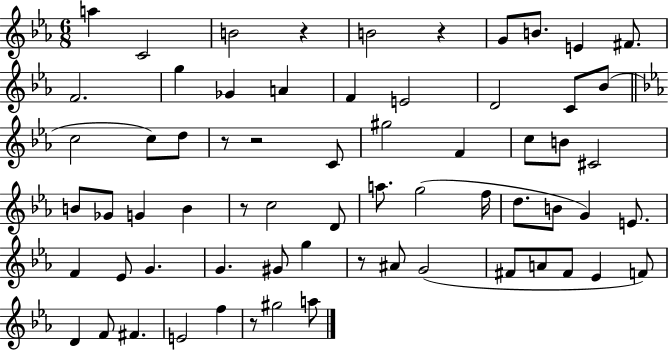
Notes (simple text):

A5/q C4/h B4/h R/q B4/h R/q G4/e B4/e. E4/q F#4/e. F4/h. G5/q Gb4/q A4/q F4/q E4/h D4/h C4/e Bb4/e C5/h C5/e D5/e R/e R/h C4/e G#5/h F4/q C5/e B4/e C#4/h B4/e Gb4/e G4/q B4/q R/e C5/h D4/e A5/e. G5/h F5/s D5/e. B4/e G4/q E4/e. F4/q Eb4/e G4/q. G4/q. G#4/e G5/q R/e A#4/e G4/h F#4/e A4/e F#4/e Eb4/q F4/e D4/q F4/e F#4/q. E4/h F5/q R/e G#5/h A5/e